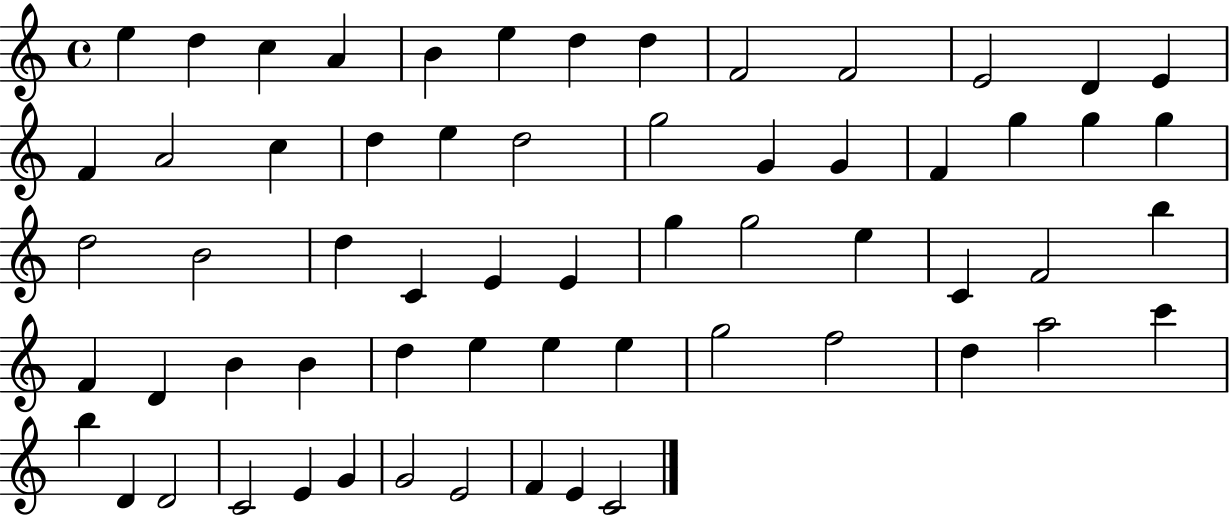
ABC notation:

X:1
T:
M:C
L:1/8
K:C
e2 d2 c2 A2 | B2 e2 d2 d2 | F4 F4 | E4 D2 E2 |
F2 A4 c2 | d2 e2 d4 | g4 G2 G2 | F2 g2 g2 g2 |
d4 B4 | d2 C2 E2 E2 | g2 g4 e2 | C2 F4 b2 |
F2 D2 B2 B2 | d2 e2 e2 e2 | g4 f4 | d2 a4 c'2 |
b2 D2 D4 | C4 E2 G2 | G4 E4 | F2 E2 C4 |]